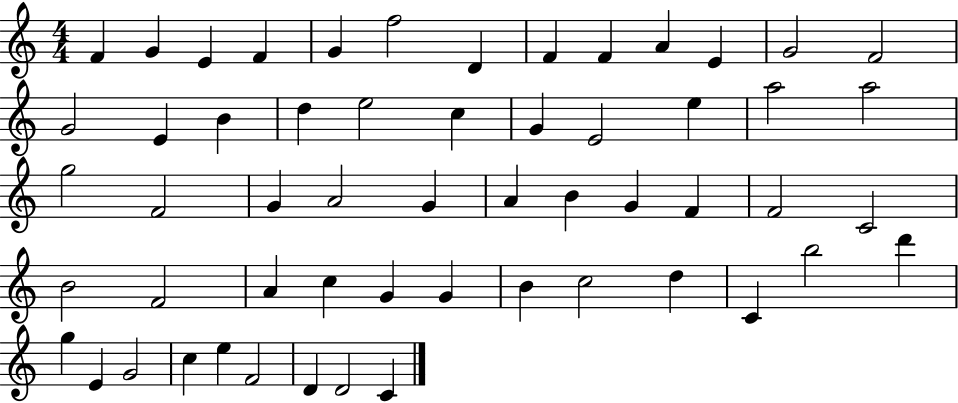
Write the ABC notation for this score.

X:1
T:
M:4/4
L:1/8
K:C
F2 G2 E2 F2 | G2 f4 D2 | F2 F2 A2 E2 | G4 F4 |
G4 E2 B2 | d2 e4 c2 | G2 E4 e2 | a4 a4 |
g4 F4 | G2 A4 G2 | A2 B2 G2 F2 | F4 C4 |
B4 F4 | A2 c2 G2 G2 | B2 c4 d2 | C2 b4 d'2 |
g2 E2 G4 | c2 e2 F4 | D2 D4 C2 |]